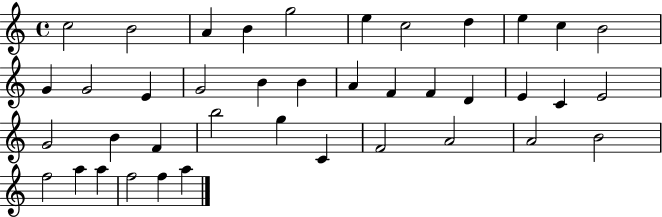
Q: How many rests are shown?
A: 0